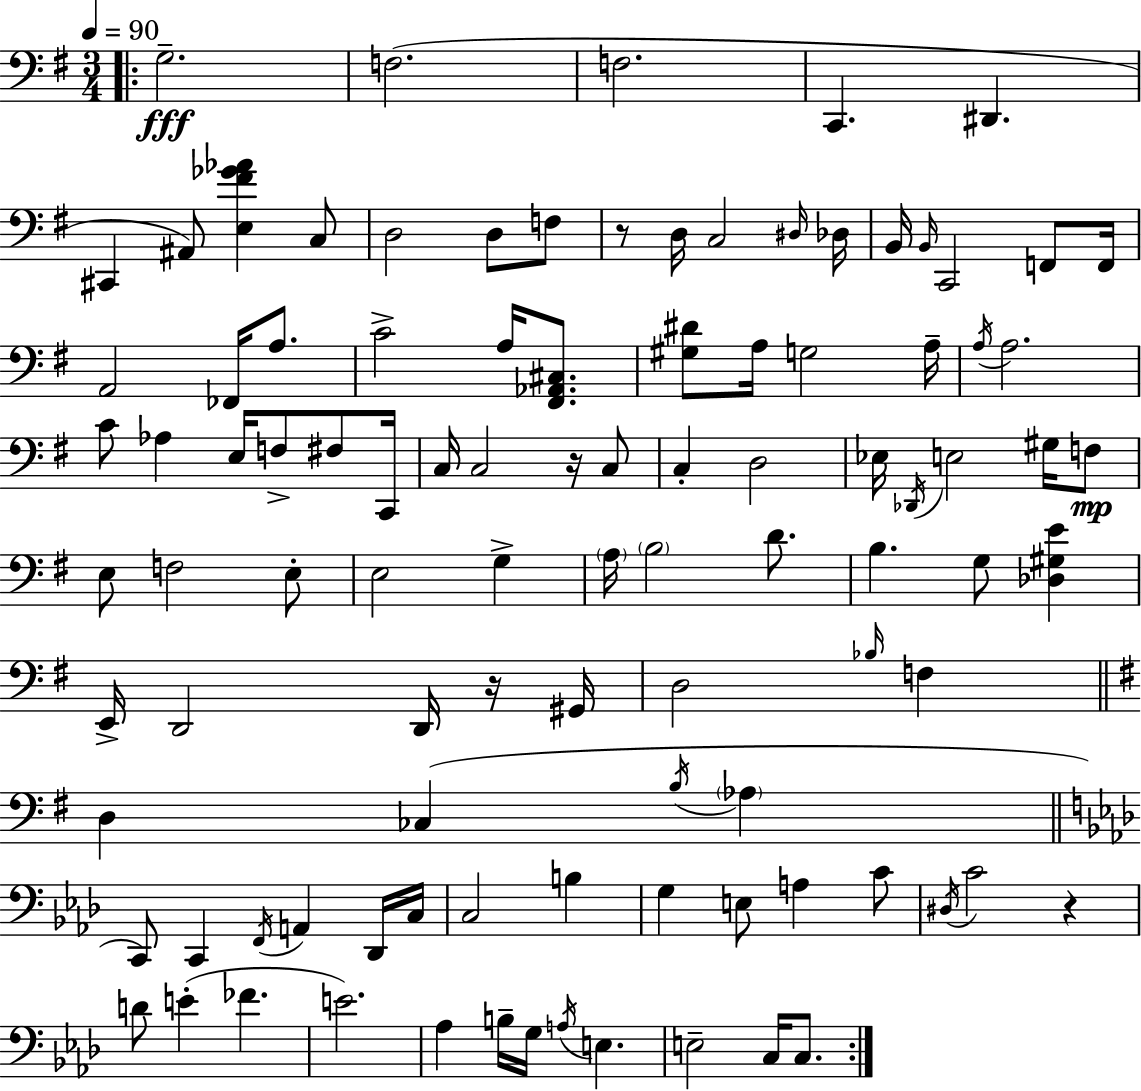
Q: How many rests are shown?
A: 4